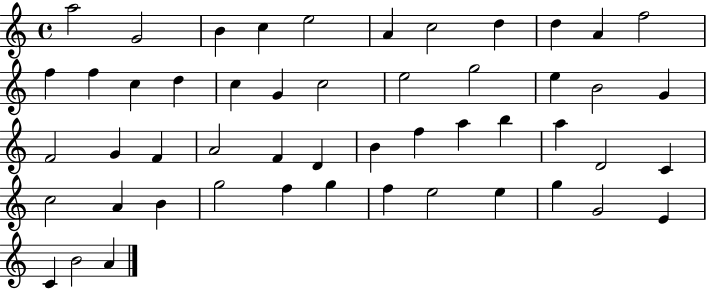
A5/h G4/h B4/q C5/q E5/h A4/q C5/h D5/q D5/q A4/q F5/h F5/q F5/q C5/q D5/q C5/q G4/q C5/h E5/h G5/h E5/q B4/h G4/q F4/h G4/q F4/q A4/h F4/q D4/q B4/q F5/q A5/q B5/q A5/q D4/h C4/q C5/h A4/q B4/q G5/h F5/q G5/q F5/q E5/h E5/q G5/q G4/h E4/q C4/q B4/h A4/q